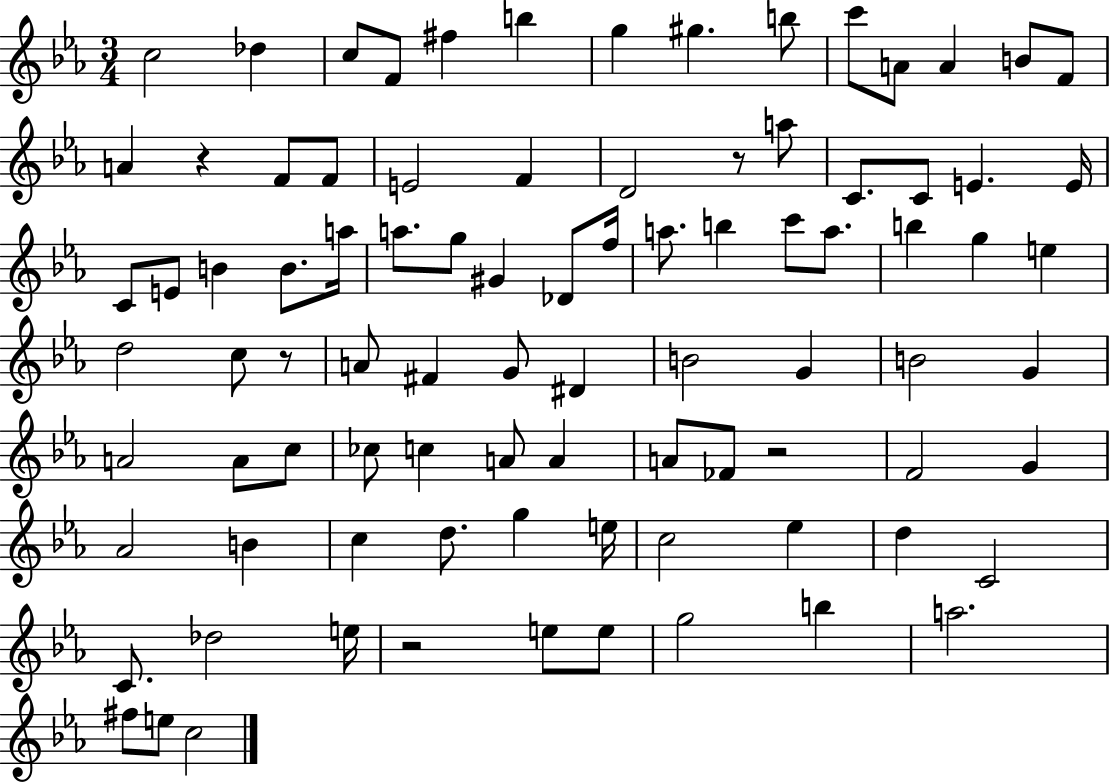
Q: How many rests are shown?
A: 5